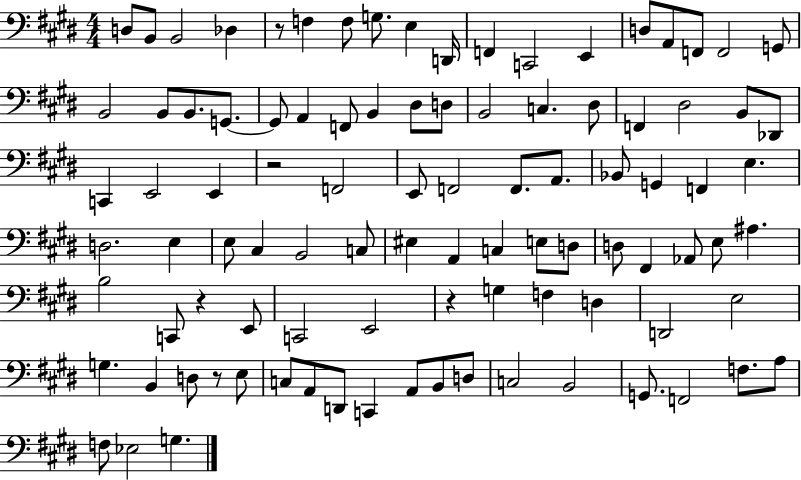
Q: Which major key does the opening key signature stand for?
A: E major